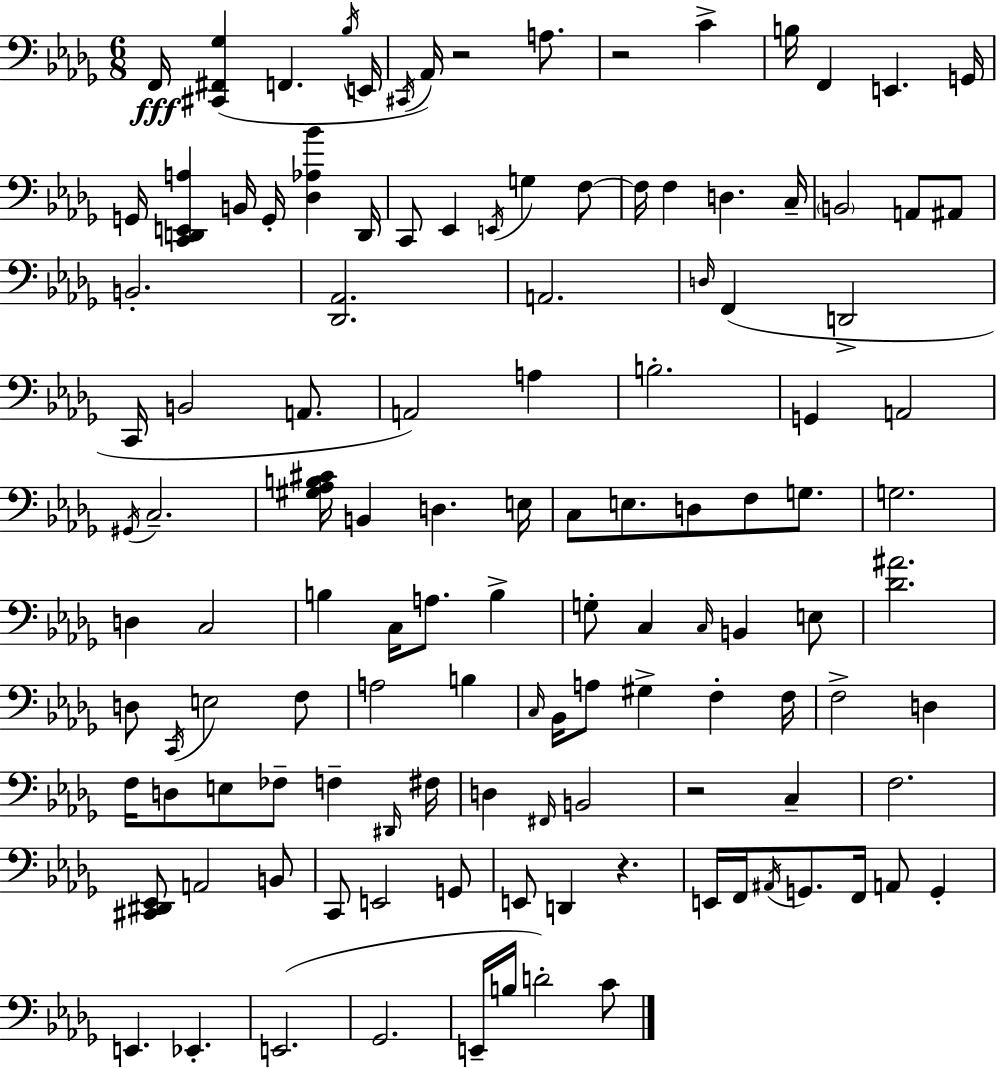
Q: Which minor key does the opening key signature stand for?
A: Bb minor